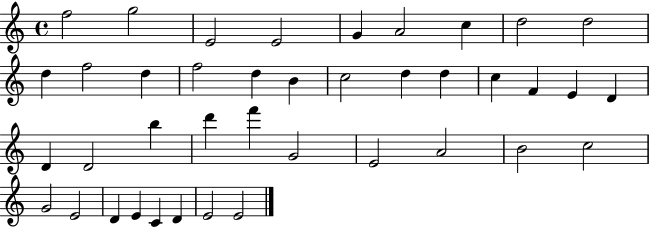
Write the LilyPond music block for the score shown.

{
  \clef treble
  \time 4/4
  \defaultTimeSignature
  \key c \major
  f''2 g''2 | e'2 e'2 | g'4 a'2 c''4 | d''2 d''2 | \break d''4 f''2 d''4 | f''2 d''4 b'4 | c''2 d''4 d''4 | c''4 f'4 e'4 d'4 | \break d'4 d'2 b''4 | d'''4 f'''4 g'2 | e'2 a'2 | b'2 c''2 | \break g'2 e'2 | d'4 e'4 c'4 d'4 | e'2 e'2 | \bar "|."
}